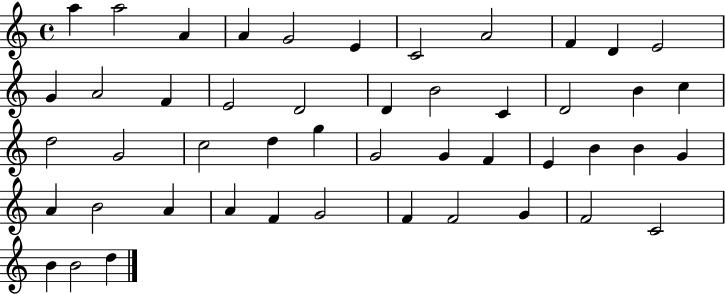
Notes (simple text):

A5/q A5/h A4/q A4/q G4/h E4/q C4/h A4/h F4/q D4/q E4/h G4/q A4/h F4/q E4/h D4/h D4/q B4/h C4/q D4/h B4/q C5/q D5/h G4/h C5/h D5/q G5/q G4/h G4/q F4/q E4/q B4/q B4/q G4/q A4/q B4/h A4/q A4/q F4/q G4/h F4/q F4/h G4/q F4/h C4/h B4/q B4/h D5/q